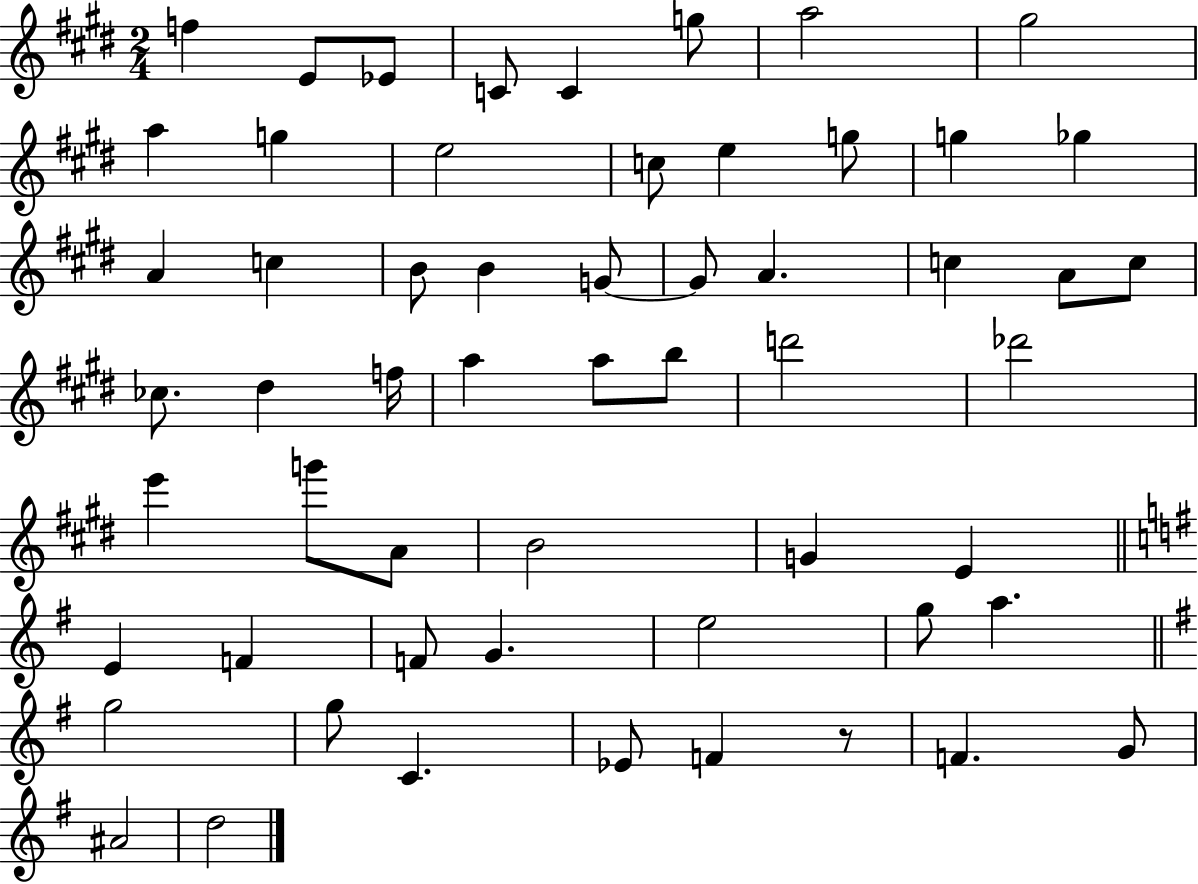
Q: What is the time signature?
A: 2/4